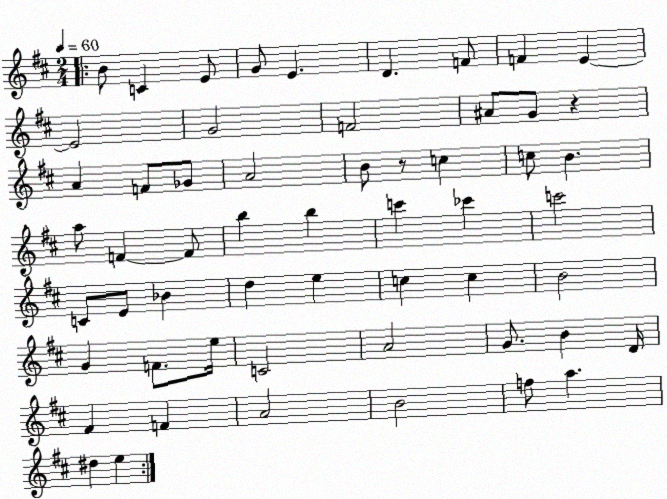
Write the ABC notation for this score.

X:1
T:
M:2/4
L:1/8
Q:1/4=60
K:D
|: B =C2 E | G E3 | D3 =F | =F2 E2- |
E4 | G4 | =F4 | ^A G z2 |
A2 =F _G | A4 | B z =c2 | =c B3 |
a =F2- =F | b2 b2 | =c'2 _c'2 | =c'4 |
=C E _B2 | d2 e2 | =c2 =c2 | B4 |
G2 =F3/2 e/2 | =C4 | A4 | G3/2 B2 D/2 |
F2 =F2 | A4 | B4 | =f a3 |
^d2 e2 :|